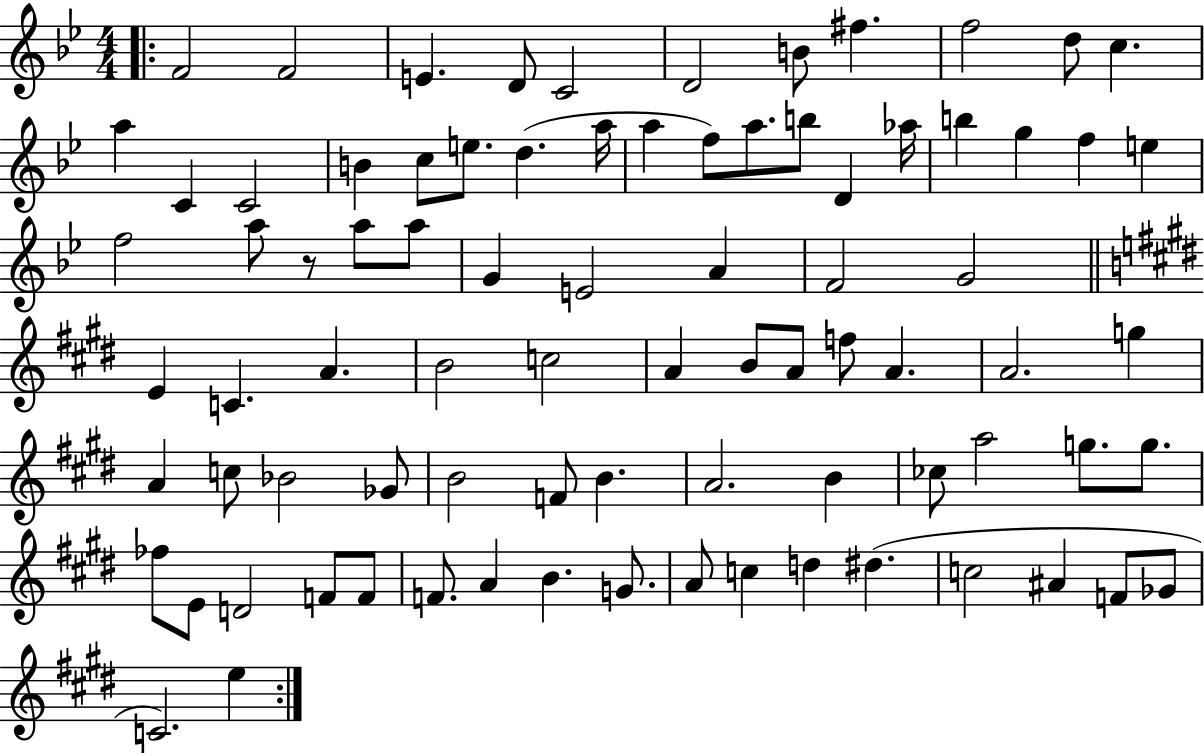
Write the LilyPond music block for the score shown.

{
  \clef treble
  \numericTimeSignature
  \time 4/4
  \key bes \major
  \repeat volta 2 { \bar ".|:" f'2 f'2 | e'4. d'8 c'2 | d'2 b'8 fis''4. | f''2 d''8 c''4. | \break a''4 c'4 c'2 | b'4 c''8 e''8. d''4.( a''16 | a''4 f''8) a''8. b''8 d'4 aes''16 | b''4 g''4 f''4 e''4 | \break f''2 a''8 r8 a''8 a''8 | g'4 e'2 a'4 | f'2 g'2 | \bar "||" \break \key e \major e'4 c'4. a'4. | b'2 c''2 | a'4 b'8 a'8 f''8 a'4. | a'2. g''4 | \break a'4 c''8 bes'2 ges'8 | b'2 f'8 b'4. | a'2. b'4 | ces''8 a''2 g''8. g''8. | \break fes''8 e'8 d'2 f'8 f'8 | f'8. a'4 b'4. g'8. | a'8 c''4 d''4 dis''4.( | c''2 ais'4 f'8 ges'8 | \break c'2.) e''4 | }
}